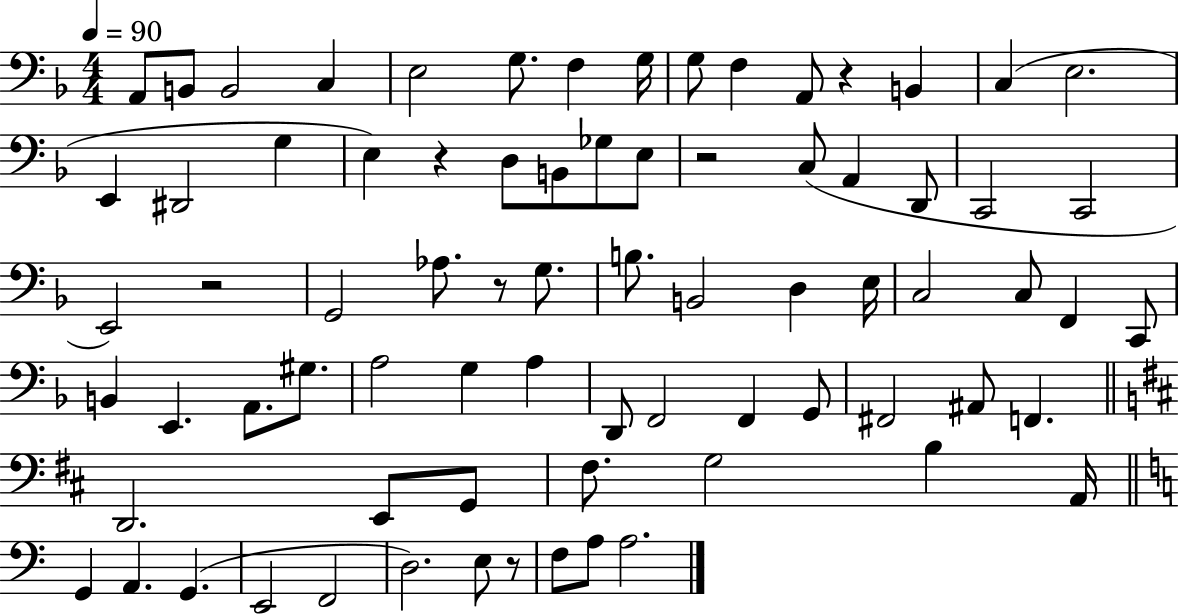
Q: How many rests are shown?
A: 6